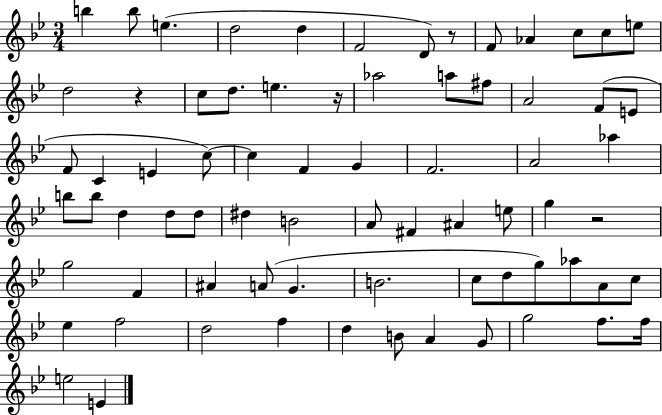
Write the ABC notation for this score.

X:1
T:
M:3/4
L:1/8
K:Bb
=b2 =b (=e3 | d4 d2 | F4 D) z | F _A2 c c =e |
d4 z2 | c d3/2 =e3 z/2 | _a4 =a ^f | A4 (F =E |
F C2 =E2 c-) | c2 F2 G2 | F6 | A4 _a2 |
=b =b d2 d d | ^d2 =B4 | A ^F2 ^A2 =e | g2 z4 |
g4 F2 | ^A2 (=A G3 | =B6 | c d g) _a =A c |
e2 f4 | d4 f2 | d2 =B A2 G | g4 f3/2 f/2 |
=e4 =E2 |]